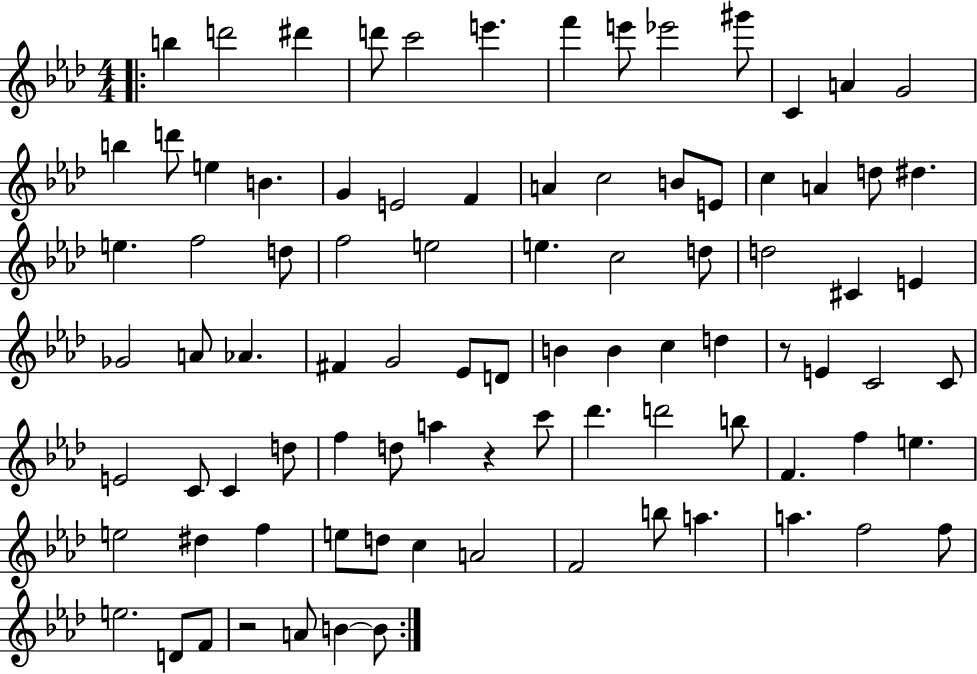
B5/q D6/h D#6/q D6/e C6/h E6/q. F6/q E6/e Eb6/h G#6/e C4/q A4/q G4/h B5/q D6/e E5/q B4/q. G4/q E4/h F4/q A4/q C5/h B4/e E4/e C5/q A4/q D5/e D#5/q. E5/q. F5/h D5/e F5/h E5/h E5/q. C5/h D5/e D5/h C#4/q E4/q Gb4/h A4/e Ab4/q. F#4/q G4/h Eb4/e D4/e B4/q B4/q C5/q D5/q R/e E4/q C4/h C4/e E4/h C4/e C4/q D5/e F5/q D5/e A5/q R/q C6/e Db6/q. D6/h B5/e F4/q. F5/q E5/q. E5/h D#5/q F5/q E5/e D5/e C5/q A4/h F4/h B5/e A5/q. A5/q. F5/h F5/e E5/h. D4/e F4/e R/h A4/e B4/q B4/e